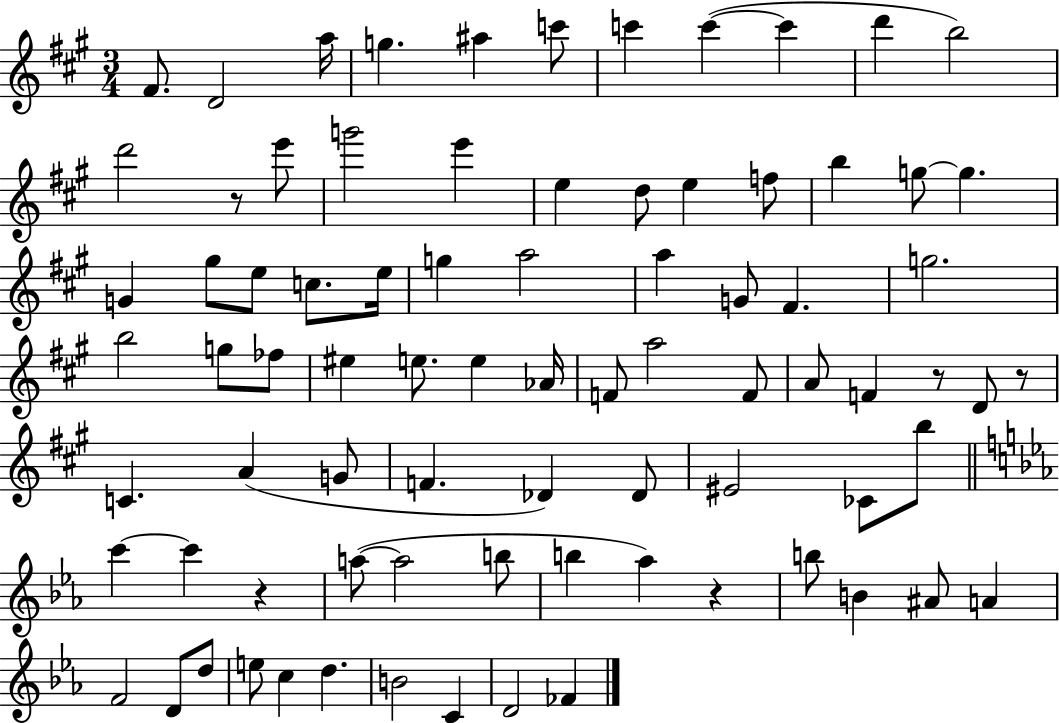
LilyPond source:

{
  \clef treble
  \numericTimeSignature
  \time 3/4
  \key a \major
  fis'8. d'2 a''16 | g''4. ais''4 c'''8 | c'''4 c'''4~( c'''4 | d'''4 b''2) | \break d'''2 r8 e'''8 | g'''2 e'''4 | e''4 d''8 e''4 f''8 | b''4 g''8~ g''4. | \break g'4 gis''8 e''8 c''8. e''16 | g''4 a''2 | a''4 g'8 fis'4. | g''2. | \break b''2 g''8 fes''8 | eis''4 e''8. e''4 aes'16 | f'8 a''2 f'8 | a'8 f'4 r8 d'8 r8 | \break c'4. a'4( g'8 | f'4. des'4) des'8 | eis'2 ces'8 b''8 | \bar "||" \break \key ees \major c'''4~ c'''4 r4 | a''8~( a''2 b''8 | b''4 aes''4) r4 | b''8 b'4 ais'8 a'4 | \break f'2 d'8 d''8 | e''8 c''4 d''4. | b'2 c'4 | d'2 fes'4 | \break \bar "|."
}